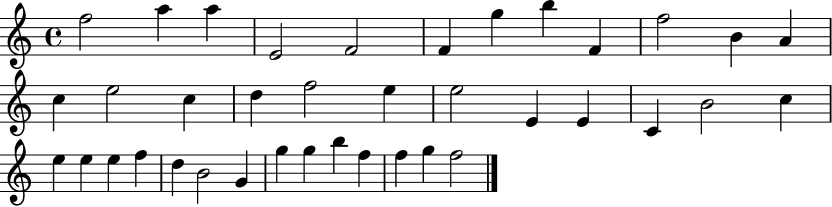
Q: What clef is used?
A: treble